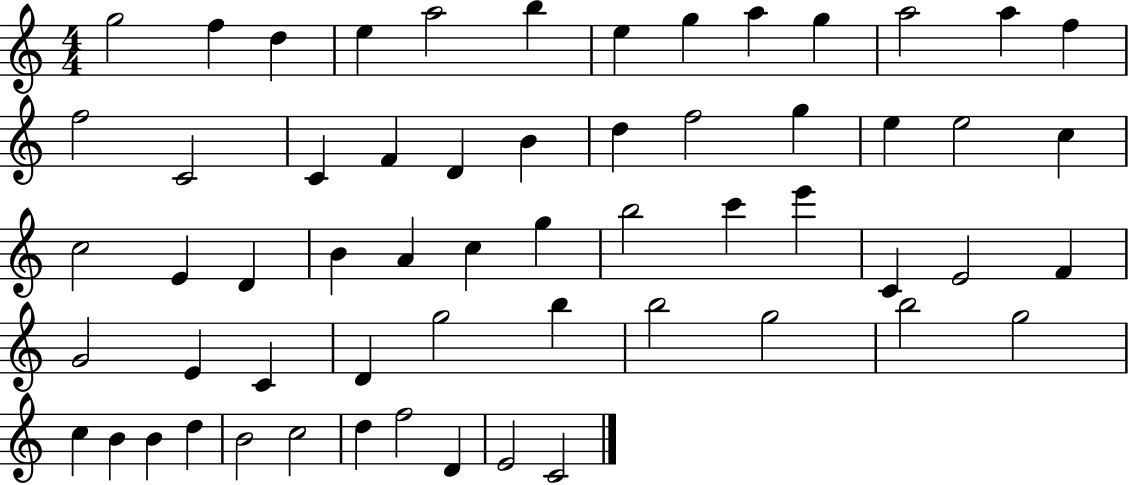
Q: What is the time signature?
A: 4/4